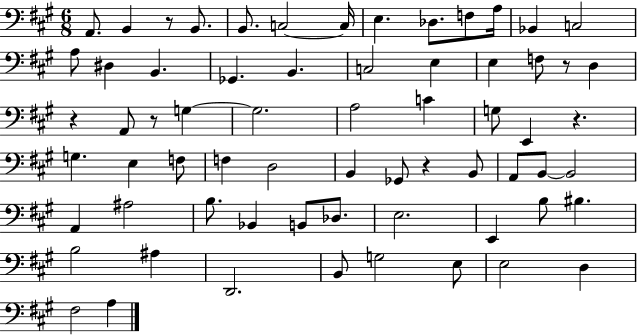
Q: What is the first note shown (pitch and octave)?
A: A2